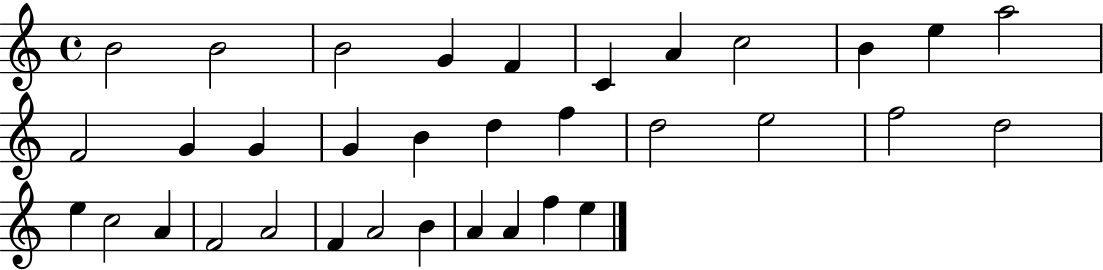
B4/h B4/h B4/h G4/q F4/q C4/q A4/q C5/h B4/q E5/q A5/h F4/h G4/q G4/q G4/q B4/q D5/q F5/q D5/h E5/h F5/h D5/h E5/q C5/h A4/q F4/h A4/h F4/q A4/h B4/q A4/q A4/q F5/q E5/q